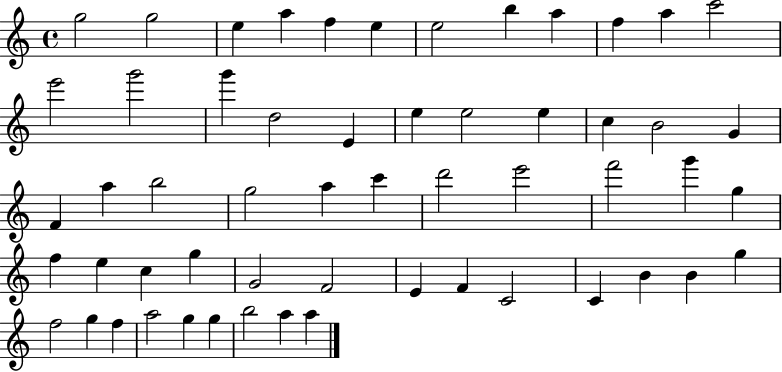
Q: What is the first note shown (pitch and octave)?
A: G5